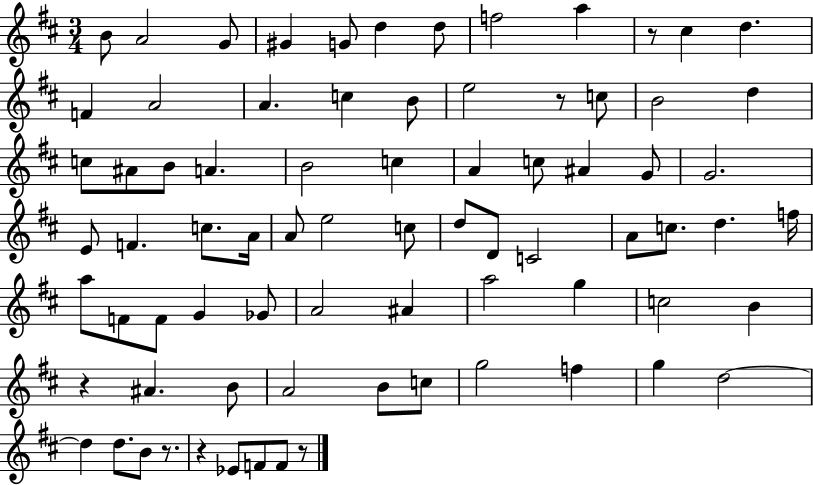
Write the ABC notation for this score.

X:1
T:
M:3/4
L:1/8
K:D
B A4 G | ^G2 =G d2 d | =f4 a2 | z c2 d3 |
=F2 A4 | A3 =c2 B | e4 z =c | B4 d2 |
=c ^A B =A3 | B4 =c2 | A2 =c ^A2 G | G6 |
E =F3 =c3/2 A/2 | A e4 =c | d D =C4 | A =c3/2 d3 =f/2 |
a =F =F G2 _G | A4 ^A2 | a4 g2 | =c4 B2 |
z2 ^A3 B | A4 B =c | g4 =f2 | g2 d4- |
d2 d3/2 B z3/2 | z2 _E =F =F z |]